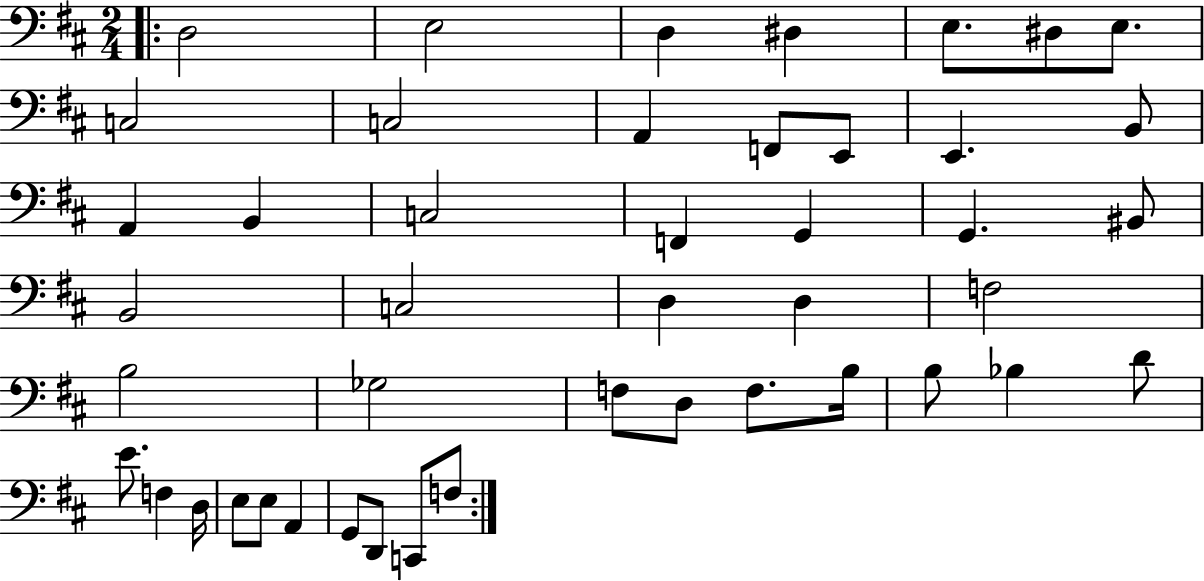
{
  \clef bass
  \numericTimeSignature
  \time 2/4
  \key d \major
  \repeat volta 2 { \bar ".|:" d2 | e2 | d4 dis4 | e8. dis8 e8. | \break c2 | c2 | a,4 f,8 e,8 | e,4. b,8 | \break a,4 b,4 | c2 | f,4 g,4 | g,4. bis,8 | \break b,2 | c2 | d4 d4 | f2 | \break b2 | ges2 | f8 d8 f8. b16 | b8 bes4 d'8 | \break e'8. f4 d16 | e8 e8 a,4 | g,8 d,8 c,8 f8 | }
}